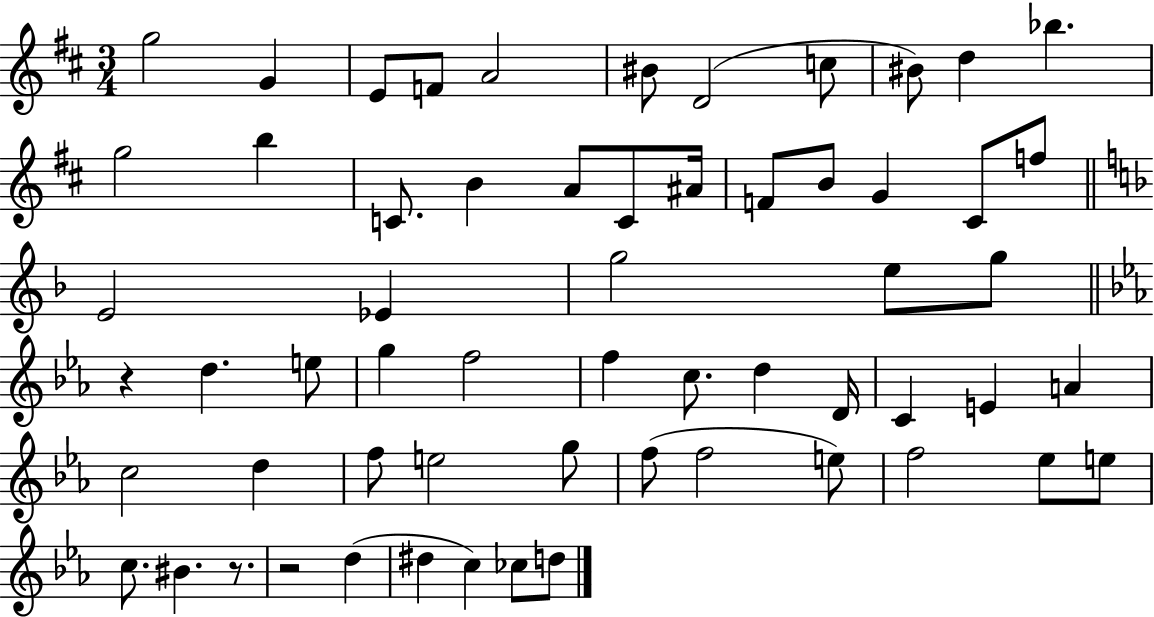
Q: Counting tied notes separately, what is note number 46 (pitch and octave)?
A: F5